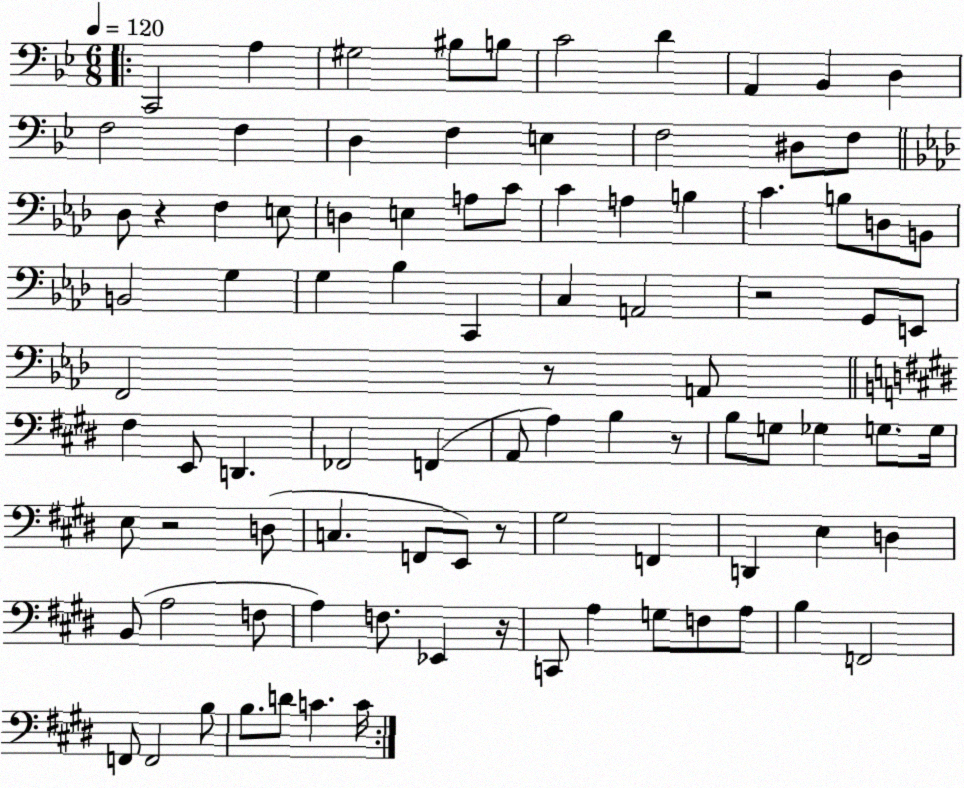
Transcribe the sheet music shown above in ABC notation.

X:1
T:
M:6/8
L:1/8
Q:1/4=120
K:Bb clef=bass
|: C,,4 A,2 | ^G,4 ^B, =B, | C4 D2 | A,,2 B,,2 D,2 |
F,4 F,2 | D,2 F,2 =E,2 | F,4 ^D, F, ||
K:Ab clef=bass
D, z2 F,2 =E, | =D,2 =E,2 =A, C | C2 =A,2 =B,2 | C3 =B, =D, =B,, |
=B,,4 G,2 | G,2 B,2 C,,2 | C,2 =A,,4 | z4 G,, =E,, |
F,,4 z =A,, ||
K:E clef=bass
F,2 E,, =D,,3 | _F,,4 (=F,,2 | A,, A,2) B,2 z | B, =G, _G,2 =G,3/2 =G,/2 |
E, z4 (=D, | =C,3 =F,, E,,) z | G,4 =F,,2 | =D,,2 E,2 =D,2 |
(B,, A,4 =F, | A,2) =F,3/2 _E,,2 z/2 | =C,, A,2 =G, =F, A, | B,2 =F,,4 |
=F,, =F,,4 B, | B,3/2 =D =C3 =C/2 :|